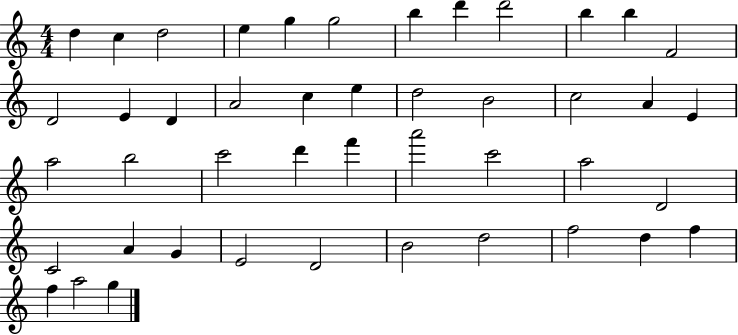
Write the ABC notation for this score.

X:1
T:
M:4/4
L:1/8
K:C
d2 c2 d4 | e2 g2 g4 | b2 d'2 d'4 | b2 b2 F4 |
D4 E2 D2 | A4 c2 e2 | d4 B4 | c4 A2 E2 |
a4 b4 | c'4 d'2 f'2 | a'4 c'4 | a4 D4 |
C4 A2 G2 | E4 D4 | B4 d4 | f4 d2 f2 |
f2 a4 g2 |]